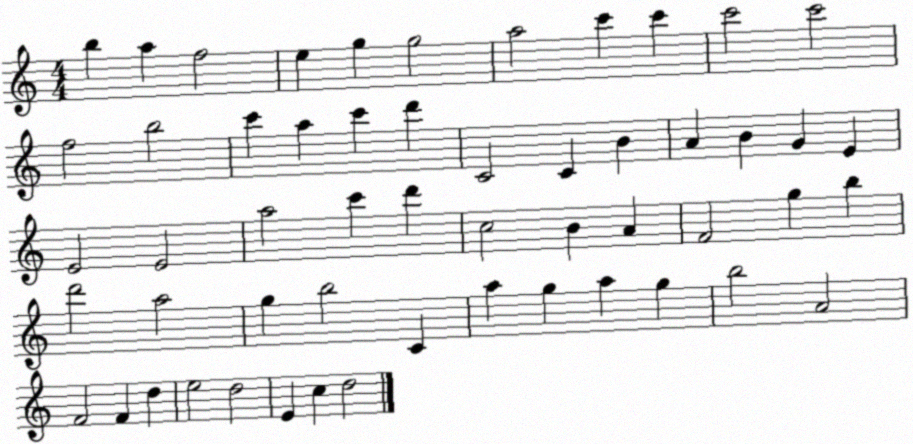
X:1
T:
M:4/4
L:1/8
K:C
b2 a2 f4 | e2 g2 g4 | a4 c'2 c'2 | c'4 c'4 |
f4 b4 | c'2 a2 c'2 d'2 | C4 C2 B2 | A2 B2 G2 E2 |
E4 E4 | a4 c'2 d'2 | c4 B2 A2 | F4 g2 b2 |
d'4 a4 | g2 b4 C2 | a2 g2 a2 g2 | b4 A4 |
F4 F2 d2 | e4 d4 | E2 c2 d4 |]